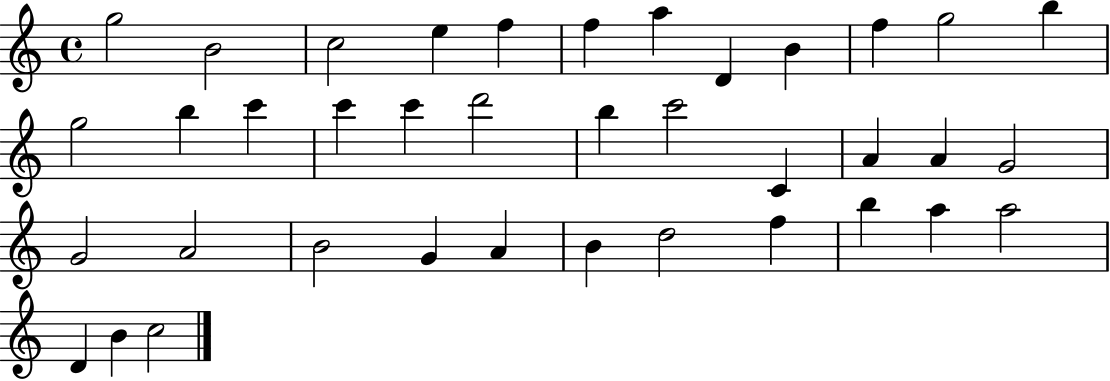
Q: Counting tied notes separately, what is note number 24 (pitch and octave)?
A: G4